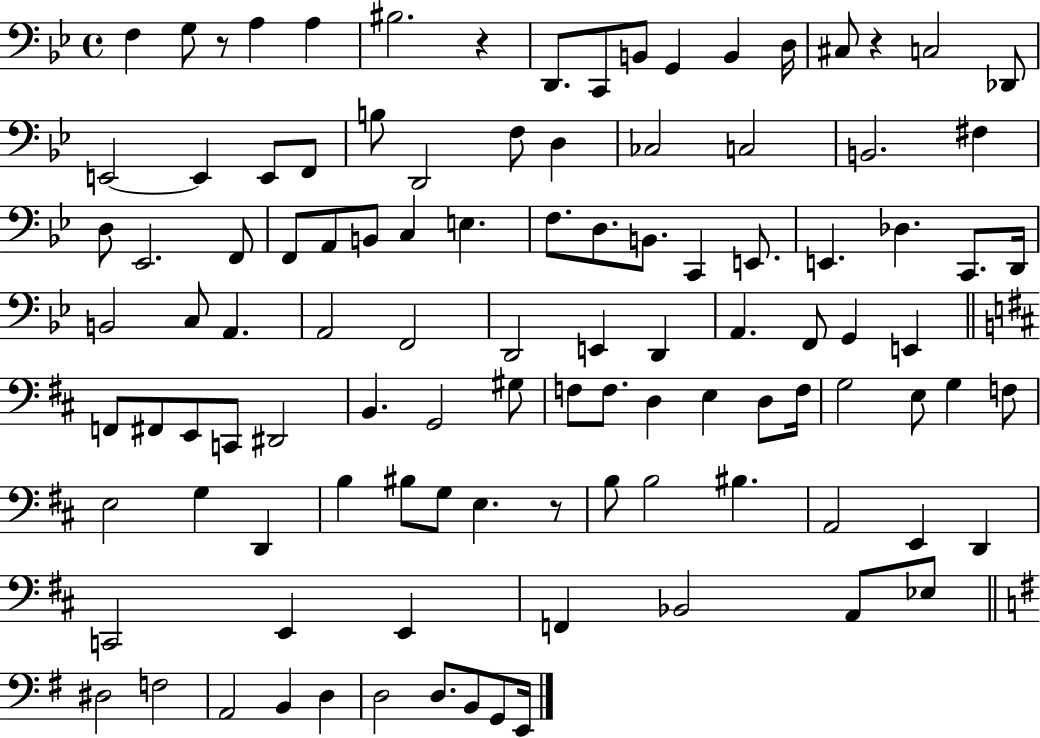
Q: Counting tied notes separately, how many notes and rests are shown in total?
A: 107